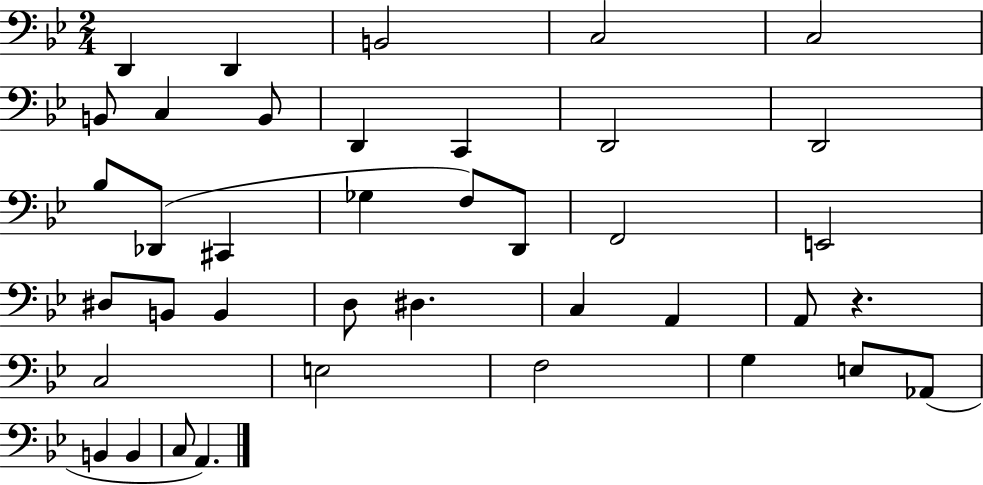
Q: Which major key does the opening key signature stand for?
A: Bb major